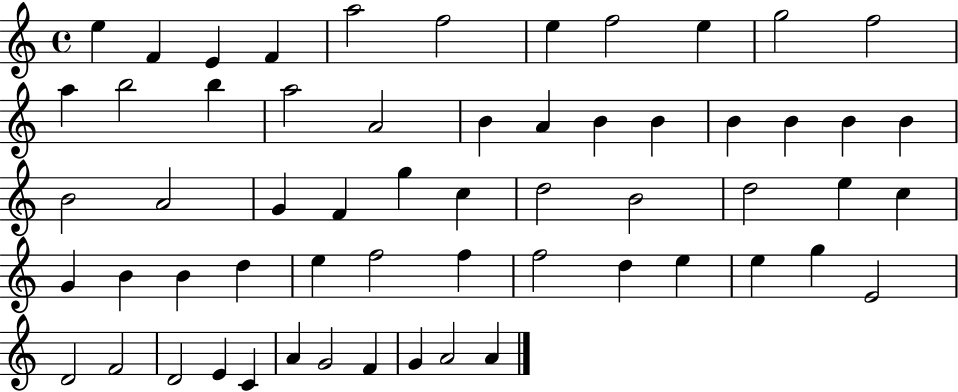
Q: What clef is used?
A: treble